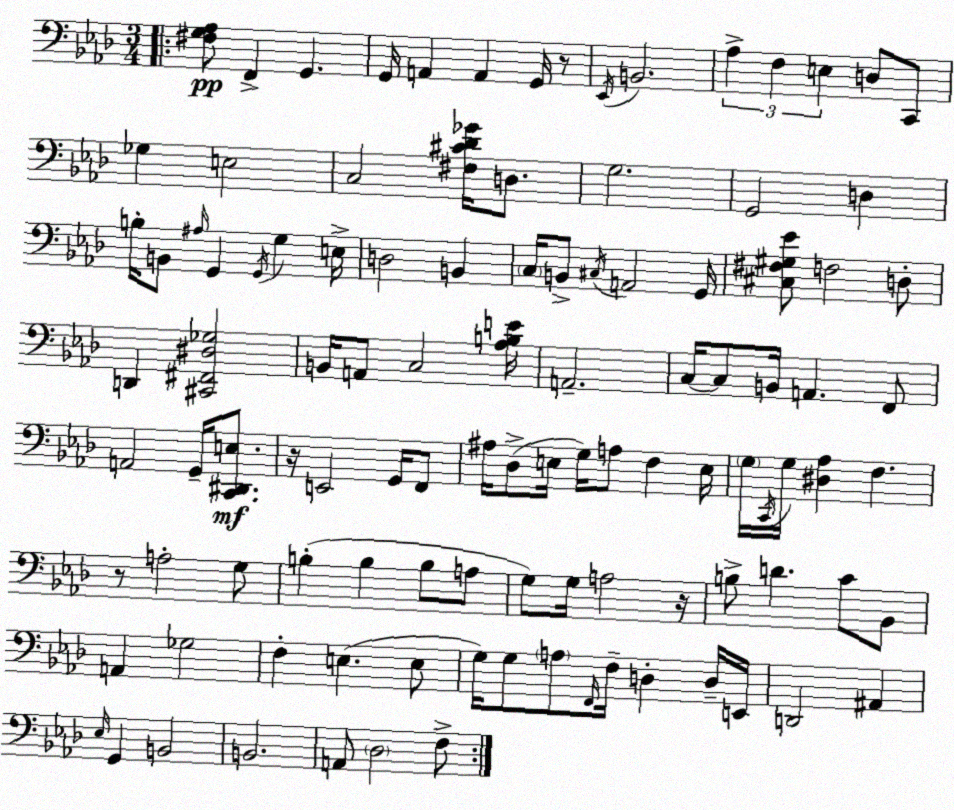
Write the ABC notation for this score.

X:1
T:
M:3/4
L:1/8
K:Ab clef=bass
|: !pp![^F,G,A,] !accent!=F,,2 G,,3 | G,,/2 =A,,2 =A,,2 G,,/2 z | {/E,,/2} =B,,6 | (3!accent!A,2 F,2 =E,2 =D, C,, |
_G,2 =E,4 | C,4 [^F,^CD_G]/2 =D,3/2 | G,6 | G,,4 =D,2 |
.=B,/2 =B,, {^A,/2} G,,2 {/G,,/2} G,2 !accent!=E,/2 | =D,4 =B,,2 | C,/2 !accent!=B,, {/^C,/2} =A,,4 G,,/2 | [^C,^F,^G,E] =F,4 .=D, |
=D,,2 [^C,,^F,,^D,_G,]4 | =B,,/2 =A,, C,4 [_A,=B,=E]/2 | !tenuto!=A,,6 | C,/2- C, =B,,/2 =A,,3 F,, |
=A,,4 !tenuto!G,,/2 !mf![C,,^D,,=E,]3/2 | z/2 =E,,4 G,,/2 F,, | ^A,/2 (!accent!D, =E,/2 G,/2) =A, F,2 =E,/2 | G,/2 {/C,,/2} G,/2 [^D,A,]2 F,3 |
z .=A,4 G, | (.=B,2 =B,2 =B, =A, | G,) G,/2 =A,4 z/2 | !accent!=B, =D3 C _B,, |
=A,,2 _G,4 | .F,2 (=E,3 =E, | G,/2) G, =A, {F,,/2} !tenuto!F,/2 .=D,2 !tenuto!=D,/2 =E,,/2 | =D,,4 ^A,,2 |
{E,/2} G,,2 =B,,4 | =B,,6 | =A,, D,4 !accent!F, :|